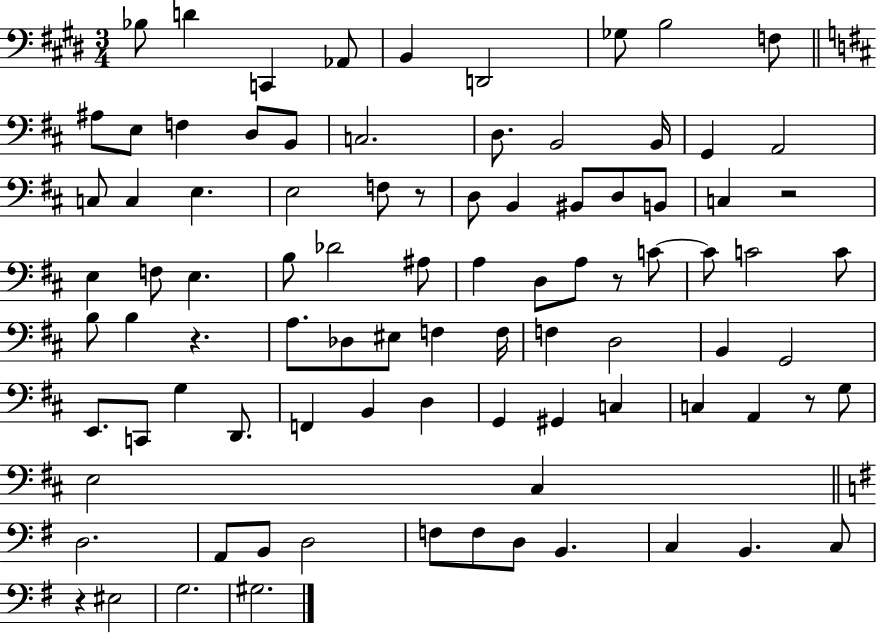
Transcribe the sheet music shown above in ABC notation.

X:1
T:
M:3/4
L:1/8
K:E clef=bass
_B, =D2 =C,,2 _A,, | B,,2 =D,,4 | _G, B,4 =F, ||
K:D clef=bass
^A, E, =F,2 D, B,, | =C,6 | D,3/2 B,,4 B,,/2 | G,,2 A,,4 |
=C, =C,2 E,3 | E,4 =F, z | D, B,,2 ^B,, D, =B,, | =C,2 z4 |
E,2 =F, E,3 | B, _D4 ^A, | A,2 D, A, z =C- | =C =C4 =C |
B, B,2 z3 | A,3/2 _D, ^E, =F,2 =F,/2 | =F,2 D,4 | B,,2 G,,4 |
E,,3/2 =C,, G,2 D,,3/2 | =F,,2 B,,2 D,2 | G,,2 ^G,,2 =C,2 | =C,2 A,,2 z G, |
E,4 C,2 ||
K:G clef=bass
D,6 | A,, B,, D,4 | =F, =F, D, B,,3 | C,2 B,,3 C, |
z2 ^E,4 | G,6 | ^G,6 |]